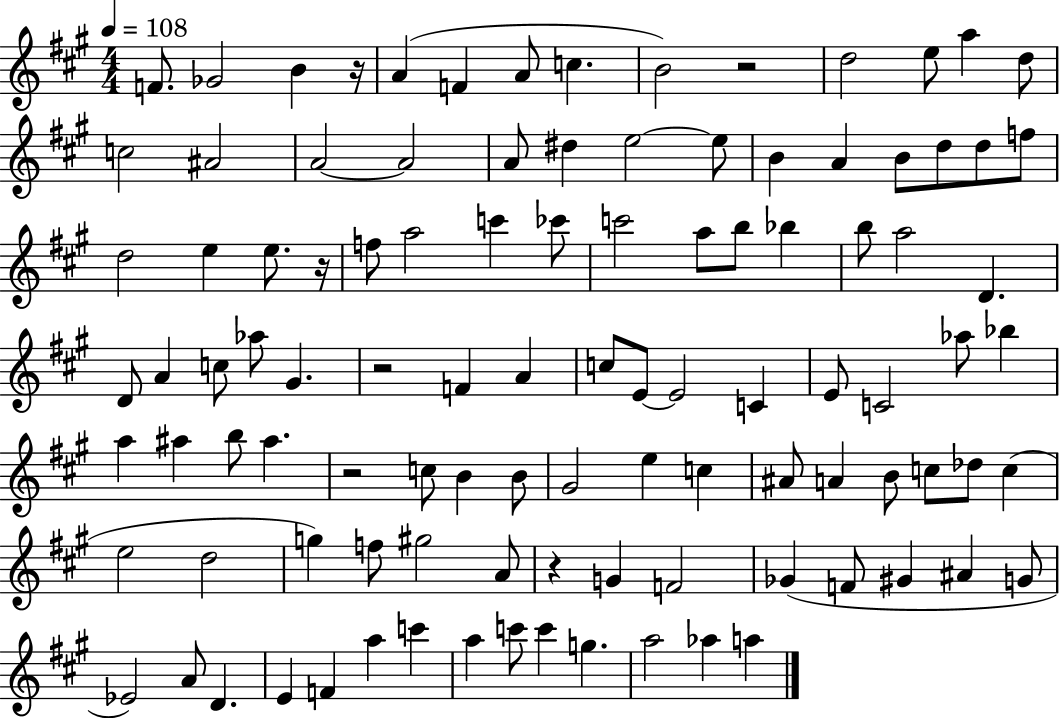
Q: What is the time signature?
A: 4/4